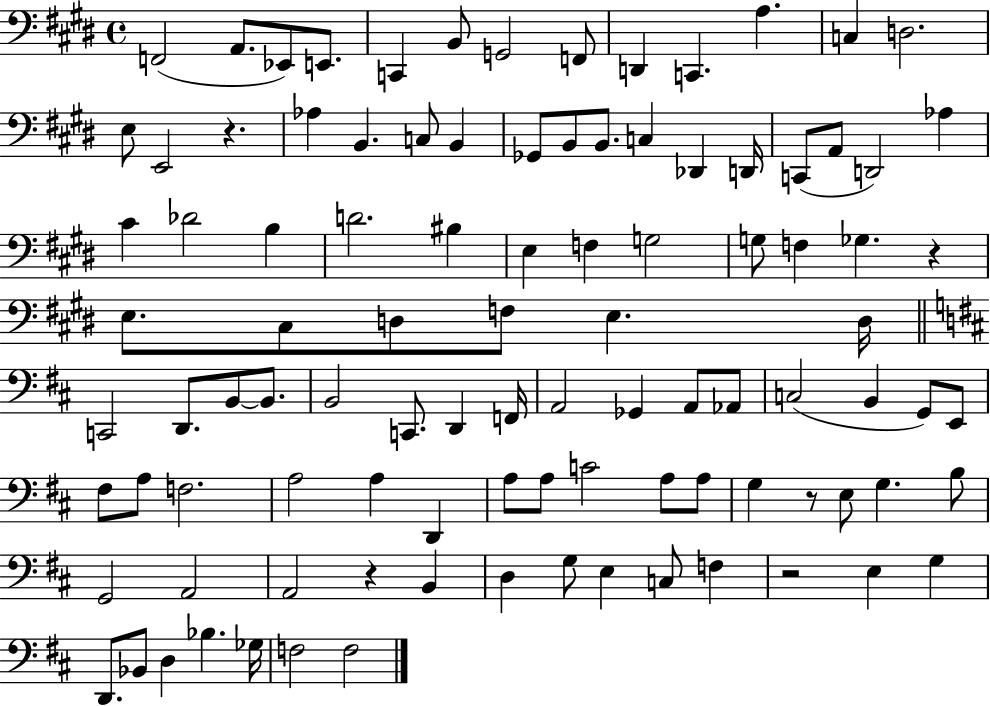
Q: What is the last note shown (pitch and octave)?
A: F3